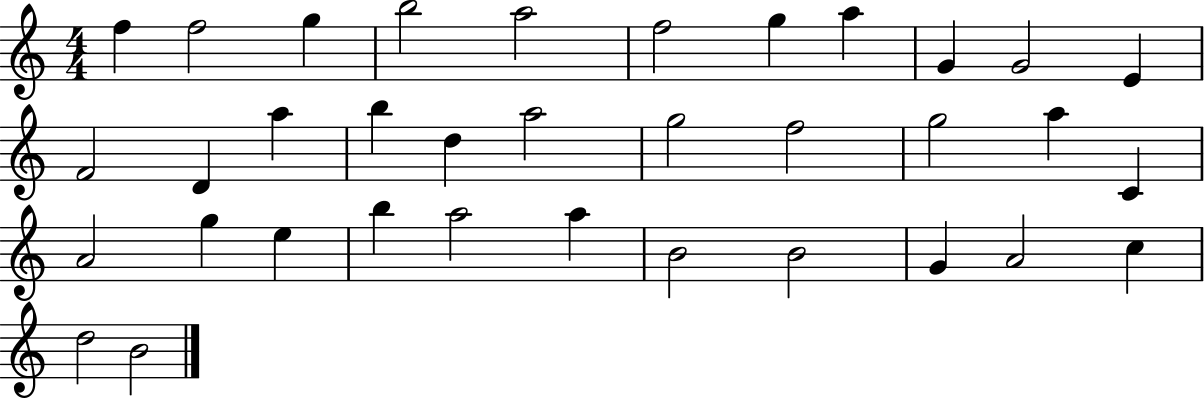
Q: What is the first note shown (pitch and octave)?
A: F5